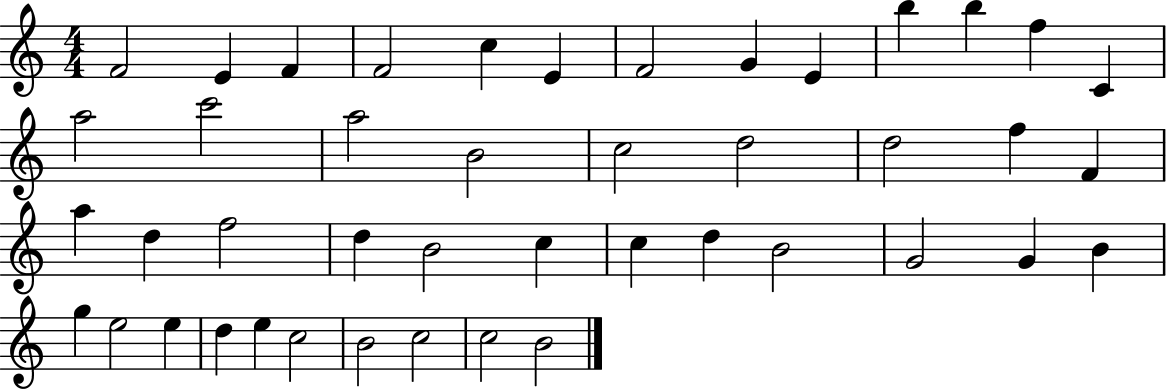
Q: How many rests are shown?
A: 0